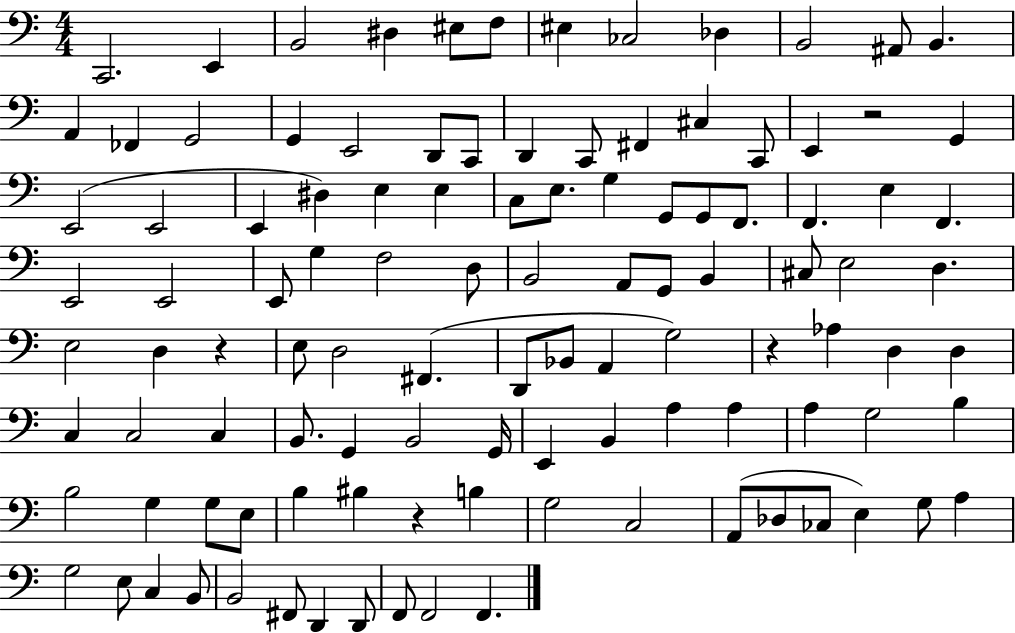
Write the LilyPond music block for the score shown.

{
  \clef bass
  \numericTimeSignature
  \time 4/4
  \key c \major
  c,2. e,4 | b,2 dis4 eis8 f8 | eis4 ces2 des4 | b,2 ais,8 b,4. | \break a,4 fes,4 g,2 | g,4 e,2 d,8 c,8 | d,4 c,8 fis,4 cis4 c,8 | e,4 r2 g,4 | \break e,2( e,2 | e,4 dis4) e4 e4 | c8 e8. g4 g,8 g,8 f,8. | f,4. e4 f,4. | \break e,2 e,2 | e,8 g4 f2 d8 | b,2 a,8 g,8 b,4 | cis8 e2 d4. | \break e2 d4 r4 | e8 d2 fis,4.( | d,8 bes,8 a,4 g2) | r4 aes4 d4 d4 | \break c4 c2 c4 | b,8. g,4 b,2 g,16 | e,4 b,4 a4 a4 | a4 g2 b4 | \break b2 g4 g8 e8 | b4 bis4 r4 b4 | g2 c2 | a,8( des8 ces8 e4) g8 a4 | \break g2 e8 c4 b,8 | b,2 fis,8 d,4 d,8 | f,8 f,2 f,4. | \bar "|."
}